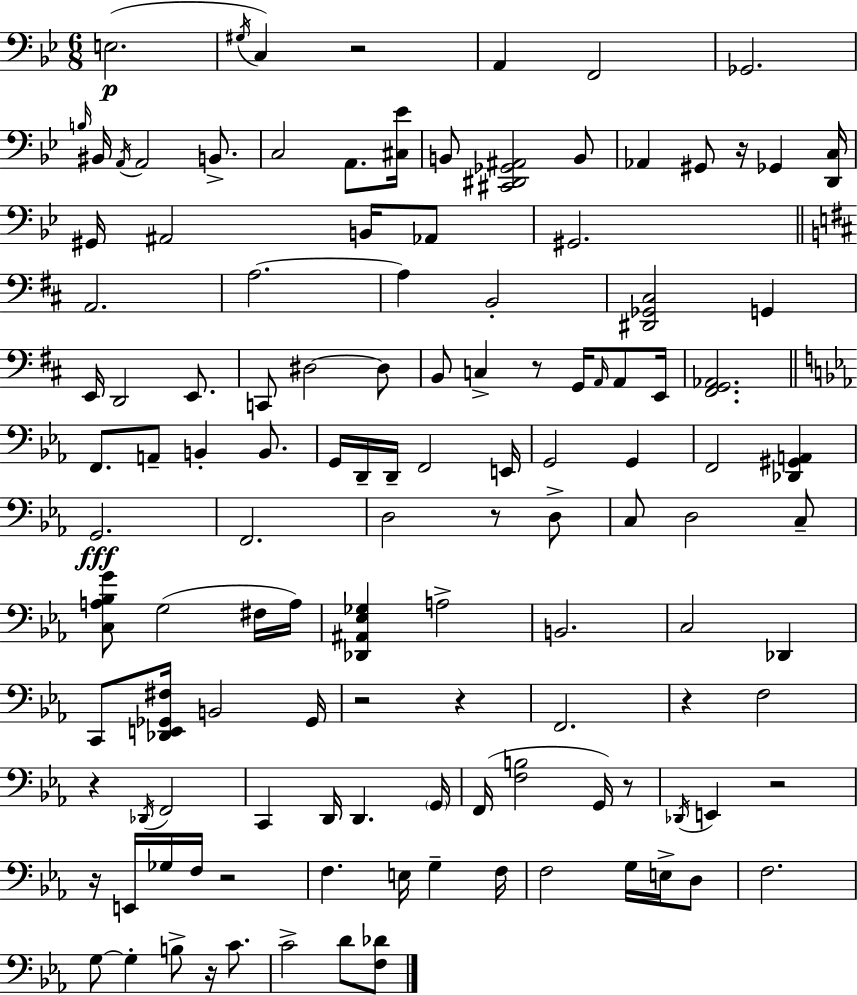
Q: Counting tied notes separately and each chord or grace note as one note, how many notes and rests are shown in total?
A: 123